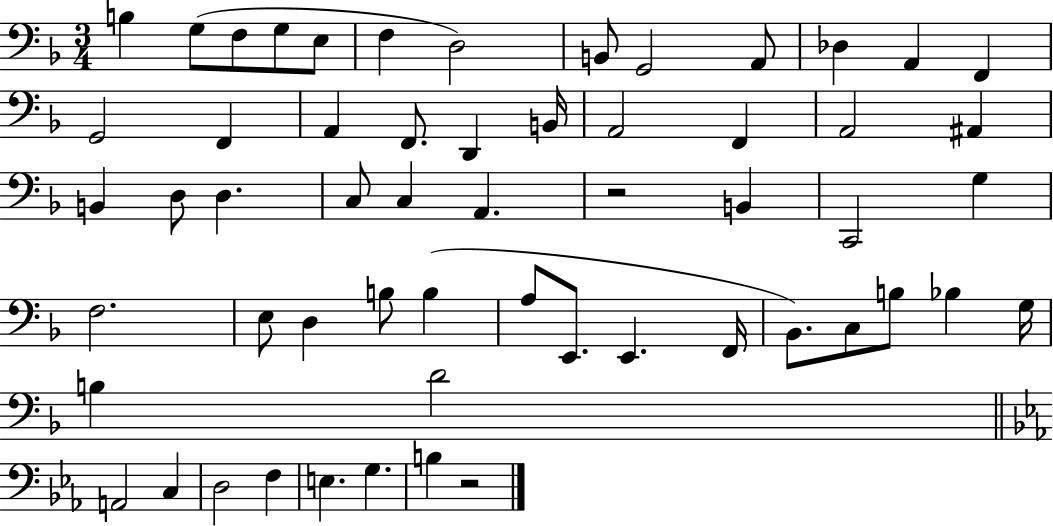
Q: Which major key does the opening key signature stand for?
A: F major